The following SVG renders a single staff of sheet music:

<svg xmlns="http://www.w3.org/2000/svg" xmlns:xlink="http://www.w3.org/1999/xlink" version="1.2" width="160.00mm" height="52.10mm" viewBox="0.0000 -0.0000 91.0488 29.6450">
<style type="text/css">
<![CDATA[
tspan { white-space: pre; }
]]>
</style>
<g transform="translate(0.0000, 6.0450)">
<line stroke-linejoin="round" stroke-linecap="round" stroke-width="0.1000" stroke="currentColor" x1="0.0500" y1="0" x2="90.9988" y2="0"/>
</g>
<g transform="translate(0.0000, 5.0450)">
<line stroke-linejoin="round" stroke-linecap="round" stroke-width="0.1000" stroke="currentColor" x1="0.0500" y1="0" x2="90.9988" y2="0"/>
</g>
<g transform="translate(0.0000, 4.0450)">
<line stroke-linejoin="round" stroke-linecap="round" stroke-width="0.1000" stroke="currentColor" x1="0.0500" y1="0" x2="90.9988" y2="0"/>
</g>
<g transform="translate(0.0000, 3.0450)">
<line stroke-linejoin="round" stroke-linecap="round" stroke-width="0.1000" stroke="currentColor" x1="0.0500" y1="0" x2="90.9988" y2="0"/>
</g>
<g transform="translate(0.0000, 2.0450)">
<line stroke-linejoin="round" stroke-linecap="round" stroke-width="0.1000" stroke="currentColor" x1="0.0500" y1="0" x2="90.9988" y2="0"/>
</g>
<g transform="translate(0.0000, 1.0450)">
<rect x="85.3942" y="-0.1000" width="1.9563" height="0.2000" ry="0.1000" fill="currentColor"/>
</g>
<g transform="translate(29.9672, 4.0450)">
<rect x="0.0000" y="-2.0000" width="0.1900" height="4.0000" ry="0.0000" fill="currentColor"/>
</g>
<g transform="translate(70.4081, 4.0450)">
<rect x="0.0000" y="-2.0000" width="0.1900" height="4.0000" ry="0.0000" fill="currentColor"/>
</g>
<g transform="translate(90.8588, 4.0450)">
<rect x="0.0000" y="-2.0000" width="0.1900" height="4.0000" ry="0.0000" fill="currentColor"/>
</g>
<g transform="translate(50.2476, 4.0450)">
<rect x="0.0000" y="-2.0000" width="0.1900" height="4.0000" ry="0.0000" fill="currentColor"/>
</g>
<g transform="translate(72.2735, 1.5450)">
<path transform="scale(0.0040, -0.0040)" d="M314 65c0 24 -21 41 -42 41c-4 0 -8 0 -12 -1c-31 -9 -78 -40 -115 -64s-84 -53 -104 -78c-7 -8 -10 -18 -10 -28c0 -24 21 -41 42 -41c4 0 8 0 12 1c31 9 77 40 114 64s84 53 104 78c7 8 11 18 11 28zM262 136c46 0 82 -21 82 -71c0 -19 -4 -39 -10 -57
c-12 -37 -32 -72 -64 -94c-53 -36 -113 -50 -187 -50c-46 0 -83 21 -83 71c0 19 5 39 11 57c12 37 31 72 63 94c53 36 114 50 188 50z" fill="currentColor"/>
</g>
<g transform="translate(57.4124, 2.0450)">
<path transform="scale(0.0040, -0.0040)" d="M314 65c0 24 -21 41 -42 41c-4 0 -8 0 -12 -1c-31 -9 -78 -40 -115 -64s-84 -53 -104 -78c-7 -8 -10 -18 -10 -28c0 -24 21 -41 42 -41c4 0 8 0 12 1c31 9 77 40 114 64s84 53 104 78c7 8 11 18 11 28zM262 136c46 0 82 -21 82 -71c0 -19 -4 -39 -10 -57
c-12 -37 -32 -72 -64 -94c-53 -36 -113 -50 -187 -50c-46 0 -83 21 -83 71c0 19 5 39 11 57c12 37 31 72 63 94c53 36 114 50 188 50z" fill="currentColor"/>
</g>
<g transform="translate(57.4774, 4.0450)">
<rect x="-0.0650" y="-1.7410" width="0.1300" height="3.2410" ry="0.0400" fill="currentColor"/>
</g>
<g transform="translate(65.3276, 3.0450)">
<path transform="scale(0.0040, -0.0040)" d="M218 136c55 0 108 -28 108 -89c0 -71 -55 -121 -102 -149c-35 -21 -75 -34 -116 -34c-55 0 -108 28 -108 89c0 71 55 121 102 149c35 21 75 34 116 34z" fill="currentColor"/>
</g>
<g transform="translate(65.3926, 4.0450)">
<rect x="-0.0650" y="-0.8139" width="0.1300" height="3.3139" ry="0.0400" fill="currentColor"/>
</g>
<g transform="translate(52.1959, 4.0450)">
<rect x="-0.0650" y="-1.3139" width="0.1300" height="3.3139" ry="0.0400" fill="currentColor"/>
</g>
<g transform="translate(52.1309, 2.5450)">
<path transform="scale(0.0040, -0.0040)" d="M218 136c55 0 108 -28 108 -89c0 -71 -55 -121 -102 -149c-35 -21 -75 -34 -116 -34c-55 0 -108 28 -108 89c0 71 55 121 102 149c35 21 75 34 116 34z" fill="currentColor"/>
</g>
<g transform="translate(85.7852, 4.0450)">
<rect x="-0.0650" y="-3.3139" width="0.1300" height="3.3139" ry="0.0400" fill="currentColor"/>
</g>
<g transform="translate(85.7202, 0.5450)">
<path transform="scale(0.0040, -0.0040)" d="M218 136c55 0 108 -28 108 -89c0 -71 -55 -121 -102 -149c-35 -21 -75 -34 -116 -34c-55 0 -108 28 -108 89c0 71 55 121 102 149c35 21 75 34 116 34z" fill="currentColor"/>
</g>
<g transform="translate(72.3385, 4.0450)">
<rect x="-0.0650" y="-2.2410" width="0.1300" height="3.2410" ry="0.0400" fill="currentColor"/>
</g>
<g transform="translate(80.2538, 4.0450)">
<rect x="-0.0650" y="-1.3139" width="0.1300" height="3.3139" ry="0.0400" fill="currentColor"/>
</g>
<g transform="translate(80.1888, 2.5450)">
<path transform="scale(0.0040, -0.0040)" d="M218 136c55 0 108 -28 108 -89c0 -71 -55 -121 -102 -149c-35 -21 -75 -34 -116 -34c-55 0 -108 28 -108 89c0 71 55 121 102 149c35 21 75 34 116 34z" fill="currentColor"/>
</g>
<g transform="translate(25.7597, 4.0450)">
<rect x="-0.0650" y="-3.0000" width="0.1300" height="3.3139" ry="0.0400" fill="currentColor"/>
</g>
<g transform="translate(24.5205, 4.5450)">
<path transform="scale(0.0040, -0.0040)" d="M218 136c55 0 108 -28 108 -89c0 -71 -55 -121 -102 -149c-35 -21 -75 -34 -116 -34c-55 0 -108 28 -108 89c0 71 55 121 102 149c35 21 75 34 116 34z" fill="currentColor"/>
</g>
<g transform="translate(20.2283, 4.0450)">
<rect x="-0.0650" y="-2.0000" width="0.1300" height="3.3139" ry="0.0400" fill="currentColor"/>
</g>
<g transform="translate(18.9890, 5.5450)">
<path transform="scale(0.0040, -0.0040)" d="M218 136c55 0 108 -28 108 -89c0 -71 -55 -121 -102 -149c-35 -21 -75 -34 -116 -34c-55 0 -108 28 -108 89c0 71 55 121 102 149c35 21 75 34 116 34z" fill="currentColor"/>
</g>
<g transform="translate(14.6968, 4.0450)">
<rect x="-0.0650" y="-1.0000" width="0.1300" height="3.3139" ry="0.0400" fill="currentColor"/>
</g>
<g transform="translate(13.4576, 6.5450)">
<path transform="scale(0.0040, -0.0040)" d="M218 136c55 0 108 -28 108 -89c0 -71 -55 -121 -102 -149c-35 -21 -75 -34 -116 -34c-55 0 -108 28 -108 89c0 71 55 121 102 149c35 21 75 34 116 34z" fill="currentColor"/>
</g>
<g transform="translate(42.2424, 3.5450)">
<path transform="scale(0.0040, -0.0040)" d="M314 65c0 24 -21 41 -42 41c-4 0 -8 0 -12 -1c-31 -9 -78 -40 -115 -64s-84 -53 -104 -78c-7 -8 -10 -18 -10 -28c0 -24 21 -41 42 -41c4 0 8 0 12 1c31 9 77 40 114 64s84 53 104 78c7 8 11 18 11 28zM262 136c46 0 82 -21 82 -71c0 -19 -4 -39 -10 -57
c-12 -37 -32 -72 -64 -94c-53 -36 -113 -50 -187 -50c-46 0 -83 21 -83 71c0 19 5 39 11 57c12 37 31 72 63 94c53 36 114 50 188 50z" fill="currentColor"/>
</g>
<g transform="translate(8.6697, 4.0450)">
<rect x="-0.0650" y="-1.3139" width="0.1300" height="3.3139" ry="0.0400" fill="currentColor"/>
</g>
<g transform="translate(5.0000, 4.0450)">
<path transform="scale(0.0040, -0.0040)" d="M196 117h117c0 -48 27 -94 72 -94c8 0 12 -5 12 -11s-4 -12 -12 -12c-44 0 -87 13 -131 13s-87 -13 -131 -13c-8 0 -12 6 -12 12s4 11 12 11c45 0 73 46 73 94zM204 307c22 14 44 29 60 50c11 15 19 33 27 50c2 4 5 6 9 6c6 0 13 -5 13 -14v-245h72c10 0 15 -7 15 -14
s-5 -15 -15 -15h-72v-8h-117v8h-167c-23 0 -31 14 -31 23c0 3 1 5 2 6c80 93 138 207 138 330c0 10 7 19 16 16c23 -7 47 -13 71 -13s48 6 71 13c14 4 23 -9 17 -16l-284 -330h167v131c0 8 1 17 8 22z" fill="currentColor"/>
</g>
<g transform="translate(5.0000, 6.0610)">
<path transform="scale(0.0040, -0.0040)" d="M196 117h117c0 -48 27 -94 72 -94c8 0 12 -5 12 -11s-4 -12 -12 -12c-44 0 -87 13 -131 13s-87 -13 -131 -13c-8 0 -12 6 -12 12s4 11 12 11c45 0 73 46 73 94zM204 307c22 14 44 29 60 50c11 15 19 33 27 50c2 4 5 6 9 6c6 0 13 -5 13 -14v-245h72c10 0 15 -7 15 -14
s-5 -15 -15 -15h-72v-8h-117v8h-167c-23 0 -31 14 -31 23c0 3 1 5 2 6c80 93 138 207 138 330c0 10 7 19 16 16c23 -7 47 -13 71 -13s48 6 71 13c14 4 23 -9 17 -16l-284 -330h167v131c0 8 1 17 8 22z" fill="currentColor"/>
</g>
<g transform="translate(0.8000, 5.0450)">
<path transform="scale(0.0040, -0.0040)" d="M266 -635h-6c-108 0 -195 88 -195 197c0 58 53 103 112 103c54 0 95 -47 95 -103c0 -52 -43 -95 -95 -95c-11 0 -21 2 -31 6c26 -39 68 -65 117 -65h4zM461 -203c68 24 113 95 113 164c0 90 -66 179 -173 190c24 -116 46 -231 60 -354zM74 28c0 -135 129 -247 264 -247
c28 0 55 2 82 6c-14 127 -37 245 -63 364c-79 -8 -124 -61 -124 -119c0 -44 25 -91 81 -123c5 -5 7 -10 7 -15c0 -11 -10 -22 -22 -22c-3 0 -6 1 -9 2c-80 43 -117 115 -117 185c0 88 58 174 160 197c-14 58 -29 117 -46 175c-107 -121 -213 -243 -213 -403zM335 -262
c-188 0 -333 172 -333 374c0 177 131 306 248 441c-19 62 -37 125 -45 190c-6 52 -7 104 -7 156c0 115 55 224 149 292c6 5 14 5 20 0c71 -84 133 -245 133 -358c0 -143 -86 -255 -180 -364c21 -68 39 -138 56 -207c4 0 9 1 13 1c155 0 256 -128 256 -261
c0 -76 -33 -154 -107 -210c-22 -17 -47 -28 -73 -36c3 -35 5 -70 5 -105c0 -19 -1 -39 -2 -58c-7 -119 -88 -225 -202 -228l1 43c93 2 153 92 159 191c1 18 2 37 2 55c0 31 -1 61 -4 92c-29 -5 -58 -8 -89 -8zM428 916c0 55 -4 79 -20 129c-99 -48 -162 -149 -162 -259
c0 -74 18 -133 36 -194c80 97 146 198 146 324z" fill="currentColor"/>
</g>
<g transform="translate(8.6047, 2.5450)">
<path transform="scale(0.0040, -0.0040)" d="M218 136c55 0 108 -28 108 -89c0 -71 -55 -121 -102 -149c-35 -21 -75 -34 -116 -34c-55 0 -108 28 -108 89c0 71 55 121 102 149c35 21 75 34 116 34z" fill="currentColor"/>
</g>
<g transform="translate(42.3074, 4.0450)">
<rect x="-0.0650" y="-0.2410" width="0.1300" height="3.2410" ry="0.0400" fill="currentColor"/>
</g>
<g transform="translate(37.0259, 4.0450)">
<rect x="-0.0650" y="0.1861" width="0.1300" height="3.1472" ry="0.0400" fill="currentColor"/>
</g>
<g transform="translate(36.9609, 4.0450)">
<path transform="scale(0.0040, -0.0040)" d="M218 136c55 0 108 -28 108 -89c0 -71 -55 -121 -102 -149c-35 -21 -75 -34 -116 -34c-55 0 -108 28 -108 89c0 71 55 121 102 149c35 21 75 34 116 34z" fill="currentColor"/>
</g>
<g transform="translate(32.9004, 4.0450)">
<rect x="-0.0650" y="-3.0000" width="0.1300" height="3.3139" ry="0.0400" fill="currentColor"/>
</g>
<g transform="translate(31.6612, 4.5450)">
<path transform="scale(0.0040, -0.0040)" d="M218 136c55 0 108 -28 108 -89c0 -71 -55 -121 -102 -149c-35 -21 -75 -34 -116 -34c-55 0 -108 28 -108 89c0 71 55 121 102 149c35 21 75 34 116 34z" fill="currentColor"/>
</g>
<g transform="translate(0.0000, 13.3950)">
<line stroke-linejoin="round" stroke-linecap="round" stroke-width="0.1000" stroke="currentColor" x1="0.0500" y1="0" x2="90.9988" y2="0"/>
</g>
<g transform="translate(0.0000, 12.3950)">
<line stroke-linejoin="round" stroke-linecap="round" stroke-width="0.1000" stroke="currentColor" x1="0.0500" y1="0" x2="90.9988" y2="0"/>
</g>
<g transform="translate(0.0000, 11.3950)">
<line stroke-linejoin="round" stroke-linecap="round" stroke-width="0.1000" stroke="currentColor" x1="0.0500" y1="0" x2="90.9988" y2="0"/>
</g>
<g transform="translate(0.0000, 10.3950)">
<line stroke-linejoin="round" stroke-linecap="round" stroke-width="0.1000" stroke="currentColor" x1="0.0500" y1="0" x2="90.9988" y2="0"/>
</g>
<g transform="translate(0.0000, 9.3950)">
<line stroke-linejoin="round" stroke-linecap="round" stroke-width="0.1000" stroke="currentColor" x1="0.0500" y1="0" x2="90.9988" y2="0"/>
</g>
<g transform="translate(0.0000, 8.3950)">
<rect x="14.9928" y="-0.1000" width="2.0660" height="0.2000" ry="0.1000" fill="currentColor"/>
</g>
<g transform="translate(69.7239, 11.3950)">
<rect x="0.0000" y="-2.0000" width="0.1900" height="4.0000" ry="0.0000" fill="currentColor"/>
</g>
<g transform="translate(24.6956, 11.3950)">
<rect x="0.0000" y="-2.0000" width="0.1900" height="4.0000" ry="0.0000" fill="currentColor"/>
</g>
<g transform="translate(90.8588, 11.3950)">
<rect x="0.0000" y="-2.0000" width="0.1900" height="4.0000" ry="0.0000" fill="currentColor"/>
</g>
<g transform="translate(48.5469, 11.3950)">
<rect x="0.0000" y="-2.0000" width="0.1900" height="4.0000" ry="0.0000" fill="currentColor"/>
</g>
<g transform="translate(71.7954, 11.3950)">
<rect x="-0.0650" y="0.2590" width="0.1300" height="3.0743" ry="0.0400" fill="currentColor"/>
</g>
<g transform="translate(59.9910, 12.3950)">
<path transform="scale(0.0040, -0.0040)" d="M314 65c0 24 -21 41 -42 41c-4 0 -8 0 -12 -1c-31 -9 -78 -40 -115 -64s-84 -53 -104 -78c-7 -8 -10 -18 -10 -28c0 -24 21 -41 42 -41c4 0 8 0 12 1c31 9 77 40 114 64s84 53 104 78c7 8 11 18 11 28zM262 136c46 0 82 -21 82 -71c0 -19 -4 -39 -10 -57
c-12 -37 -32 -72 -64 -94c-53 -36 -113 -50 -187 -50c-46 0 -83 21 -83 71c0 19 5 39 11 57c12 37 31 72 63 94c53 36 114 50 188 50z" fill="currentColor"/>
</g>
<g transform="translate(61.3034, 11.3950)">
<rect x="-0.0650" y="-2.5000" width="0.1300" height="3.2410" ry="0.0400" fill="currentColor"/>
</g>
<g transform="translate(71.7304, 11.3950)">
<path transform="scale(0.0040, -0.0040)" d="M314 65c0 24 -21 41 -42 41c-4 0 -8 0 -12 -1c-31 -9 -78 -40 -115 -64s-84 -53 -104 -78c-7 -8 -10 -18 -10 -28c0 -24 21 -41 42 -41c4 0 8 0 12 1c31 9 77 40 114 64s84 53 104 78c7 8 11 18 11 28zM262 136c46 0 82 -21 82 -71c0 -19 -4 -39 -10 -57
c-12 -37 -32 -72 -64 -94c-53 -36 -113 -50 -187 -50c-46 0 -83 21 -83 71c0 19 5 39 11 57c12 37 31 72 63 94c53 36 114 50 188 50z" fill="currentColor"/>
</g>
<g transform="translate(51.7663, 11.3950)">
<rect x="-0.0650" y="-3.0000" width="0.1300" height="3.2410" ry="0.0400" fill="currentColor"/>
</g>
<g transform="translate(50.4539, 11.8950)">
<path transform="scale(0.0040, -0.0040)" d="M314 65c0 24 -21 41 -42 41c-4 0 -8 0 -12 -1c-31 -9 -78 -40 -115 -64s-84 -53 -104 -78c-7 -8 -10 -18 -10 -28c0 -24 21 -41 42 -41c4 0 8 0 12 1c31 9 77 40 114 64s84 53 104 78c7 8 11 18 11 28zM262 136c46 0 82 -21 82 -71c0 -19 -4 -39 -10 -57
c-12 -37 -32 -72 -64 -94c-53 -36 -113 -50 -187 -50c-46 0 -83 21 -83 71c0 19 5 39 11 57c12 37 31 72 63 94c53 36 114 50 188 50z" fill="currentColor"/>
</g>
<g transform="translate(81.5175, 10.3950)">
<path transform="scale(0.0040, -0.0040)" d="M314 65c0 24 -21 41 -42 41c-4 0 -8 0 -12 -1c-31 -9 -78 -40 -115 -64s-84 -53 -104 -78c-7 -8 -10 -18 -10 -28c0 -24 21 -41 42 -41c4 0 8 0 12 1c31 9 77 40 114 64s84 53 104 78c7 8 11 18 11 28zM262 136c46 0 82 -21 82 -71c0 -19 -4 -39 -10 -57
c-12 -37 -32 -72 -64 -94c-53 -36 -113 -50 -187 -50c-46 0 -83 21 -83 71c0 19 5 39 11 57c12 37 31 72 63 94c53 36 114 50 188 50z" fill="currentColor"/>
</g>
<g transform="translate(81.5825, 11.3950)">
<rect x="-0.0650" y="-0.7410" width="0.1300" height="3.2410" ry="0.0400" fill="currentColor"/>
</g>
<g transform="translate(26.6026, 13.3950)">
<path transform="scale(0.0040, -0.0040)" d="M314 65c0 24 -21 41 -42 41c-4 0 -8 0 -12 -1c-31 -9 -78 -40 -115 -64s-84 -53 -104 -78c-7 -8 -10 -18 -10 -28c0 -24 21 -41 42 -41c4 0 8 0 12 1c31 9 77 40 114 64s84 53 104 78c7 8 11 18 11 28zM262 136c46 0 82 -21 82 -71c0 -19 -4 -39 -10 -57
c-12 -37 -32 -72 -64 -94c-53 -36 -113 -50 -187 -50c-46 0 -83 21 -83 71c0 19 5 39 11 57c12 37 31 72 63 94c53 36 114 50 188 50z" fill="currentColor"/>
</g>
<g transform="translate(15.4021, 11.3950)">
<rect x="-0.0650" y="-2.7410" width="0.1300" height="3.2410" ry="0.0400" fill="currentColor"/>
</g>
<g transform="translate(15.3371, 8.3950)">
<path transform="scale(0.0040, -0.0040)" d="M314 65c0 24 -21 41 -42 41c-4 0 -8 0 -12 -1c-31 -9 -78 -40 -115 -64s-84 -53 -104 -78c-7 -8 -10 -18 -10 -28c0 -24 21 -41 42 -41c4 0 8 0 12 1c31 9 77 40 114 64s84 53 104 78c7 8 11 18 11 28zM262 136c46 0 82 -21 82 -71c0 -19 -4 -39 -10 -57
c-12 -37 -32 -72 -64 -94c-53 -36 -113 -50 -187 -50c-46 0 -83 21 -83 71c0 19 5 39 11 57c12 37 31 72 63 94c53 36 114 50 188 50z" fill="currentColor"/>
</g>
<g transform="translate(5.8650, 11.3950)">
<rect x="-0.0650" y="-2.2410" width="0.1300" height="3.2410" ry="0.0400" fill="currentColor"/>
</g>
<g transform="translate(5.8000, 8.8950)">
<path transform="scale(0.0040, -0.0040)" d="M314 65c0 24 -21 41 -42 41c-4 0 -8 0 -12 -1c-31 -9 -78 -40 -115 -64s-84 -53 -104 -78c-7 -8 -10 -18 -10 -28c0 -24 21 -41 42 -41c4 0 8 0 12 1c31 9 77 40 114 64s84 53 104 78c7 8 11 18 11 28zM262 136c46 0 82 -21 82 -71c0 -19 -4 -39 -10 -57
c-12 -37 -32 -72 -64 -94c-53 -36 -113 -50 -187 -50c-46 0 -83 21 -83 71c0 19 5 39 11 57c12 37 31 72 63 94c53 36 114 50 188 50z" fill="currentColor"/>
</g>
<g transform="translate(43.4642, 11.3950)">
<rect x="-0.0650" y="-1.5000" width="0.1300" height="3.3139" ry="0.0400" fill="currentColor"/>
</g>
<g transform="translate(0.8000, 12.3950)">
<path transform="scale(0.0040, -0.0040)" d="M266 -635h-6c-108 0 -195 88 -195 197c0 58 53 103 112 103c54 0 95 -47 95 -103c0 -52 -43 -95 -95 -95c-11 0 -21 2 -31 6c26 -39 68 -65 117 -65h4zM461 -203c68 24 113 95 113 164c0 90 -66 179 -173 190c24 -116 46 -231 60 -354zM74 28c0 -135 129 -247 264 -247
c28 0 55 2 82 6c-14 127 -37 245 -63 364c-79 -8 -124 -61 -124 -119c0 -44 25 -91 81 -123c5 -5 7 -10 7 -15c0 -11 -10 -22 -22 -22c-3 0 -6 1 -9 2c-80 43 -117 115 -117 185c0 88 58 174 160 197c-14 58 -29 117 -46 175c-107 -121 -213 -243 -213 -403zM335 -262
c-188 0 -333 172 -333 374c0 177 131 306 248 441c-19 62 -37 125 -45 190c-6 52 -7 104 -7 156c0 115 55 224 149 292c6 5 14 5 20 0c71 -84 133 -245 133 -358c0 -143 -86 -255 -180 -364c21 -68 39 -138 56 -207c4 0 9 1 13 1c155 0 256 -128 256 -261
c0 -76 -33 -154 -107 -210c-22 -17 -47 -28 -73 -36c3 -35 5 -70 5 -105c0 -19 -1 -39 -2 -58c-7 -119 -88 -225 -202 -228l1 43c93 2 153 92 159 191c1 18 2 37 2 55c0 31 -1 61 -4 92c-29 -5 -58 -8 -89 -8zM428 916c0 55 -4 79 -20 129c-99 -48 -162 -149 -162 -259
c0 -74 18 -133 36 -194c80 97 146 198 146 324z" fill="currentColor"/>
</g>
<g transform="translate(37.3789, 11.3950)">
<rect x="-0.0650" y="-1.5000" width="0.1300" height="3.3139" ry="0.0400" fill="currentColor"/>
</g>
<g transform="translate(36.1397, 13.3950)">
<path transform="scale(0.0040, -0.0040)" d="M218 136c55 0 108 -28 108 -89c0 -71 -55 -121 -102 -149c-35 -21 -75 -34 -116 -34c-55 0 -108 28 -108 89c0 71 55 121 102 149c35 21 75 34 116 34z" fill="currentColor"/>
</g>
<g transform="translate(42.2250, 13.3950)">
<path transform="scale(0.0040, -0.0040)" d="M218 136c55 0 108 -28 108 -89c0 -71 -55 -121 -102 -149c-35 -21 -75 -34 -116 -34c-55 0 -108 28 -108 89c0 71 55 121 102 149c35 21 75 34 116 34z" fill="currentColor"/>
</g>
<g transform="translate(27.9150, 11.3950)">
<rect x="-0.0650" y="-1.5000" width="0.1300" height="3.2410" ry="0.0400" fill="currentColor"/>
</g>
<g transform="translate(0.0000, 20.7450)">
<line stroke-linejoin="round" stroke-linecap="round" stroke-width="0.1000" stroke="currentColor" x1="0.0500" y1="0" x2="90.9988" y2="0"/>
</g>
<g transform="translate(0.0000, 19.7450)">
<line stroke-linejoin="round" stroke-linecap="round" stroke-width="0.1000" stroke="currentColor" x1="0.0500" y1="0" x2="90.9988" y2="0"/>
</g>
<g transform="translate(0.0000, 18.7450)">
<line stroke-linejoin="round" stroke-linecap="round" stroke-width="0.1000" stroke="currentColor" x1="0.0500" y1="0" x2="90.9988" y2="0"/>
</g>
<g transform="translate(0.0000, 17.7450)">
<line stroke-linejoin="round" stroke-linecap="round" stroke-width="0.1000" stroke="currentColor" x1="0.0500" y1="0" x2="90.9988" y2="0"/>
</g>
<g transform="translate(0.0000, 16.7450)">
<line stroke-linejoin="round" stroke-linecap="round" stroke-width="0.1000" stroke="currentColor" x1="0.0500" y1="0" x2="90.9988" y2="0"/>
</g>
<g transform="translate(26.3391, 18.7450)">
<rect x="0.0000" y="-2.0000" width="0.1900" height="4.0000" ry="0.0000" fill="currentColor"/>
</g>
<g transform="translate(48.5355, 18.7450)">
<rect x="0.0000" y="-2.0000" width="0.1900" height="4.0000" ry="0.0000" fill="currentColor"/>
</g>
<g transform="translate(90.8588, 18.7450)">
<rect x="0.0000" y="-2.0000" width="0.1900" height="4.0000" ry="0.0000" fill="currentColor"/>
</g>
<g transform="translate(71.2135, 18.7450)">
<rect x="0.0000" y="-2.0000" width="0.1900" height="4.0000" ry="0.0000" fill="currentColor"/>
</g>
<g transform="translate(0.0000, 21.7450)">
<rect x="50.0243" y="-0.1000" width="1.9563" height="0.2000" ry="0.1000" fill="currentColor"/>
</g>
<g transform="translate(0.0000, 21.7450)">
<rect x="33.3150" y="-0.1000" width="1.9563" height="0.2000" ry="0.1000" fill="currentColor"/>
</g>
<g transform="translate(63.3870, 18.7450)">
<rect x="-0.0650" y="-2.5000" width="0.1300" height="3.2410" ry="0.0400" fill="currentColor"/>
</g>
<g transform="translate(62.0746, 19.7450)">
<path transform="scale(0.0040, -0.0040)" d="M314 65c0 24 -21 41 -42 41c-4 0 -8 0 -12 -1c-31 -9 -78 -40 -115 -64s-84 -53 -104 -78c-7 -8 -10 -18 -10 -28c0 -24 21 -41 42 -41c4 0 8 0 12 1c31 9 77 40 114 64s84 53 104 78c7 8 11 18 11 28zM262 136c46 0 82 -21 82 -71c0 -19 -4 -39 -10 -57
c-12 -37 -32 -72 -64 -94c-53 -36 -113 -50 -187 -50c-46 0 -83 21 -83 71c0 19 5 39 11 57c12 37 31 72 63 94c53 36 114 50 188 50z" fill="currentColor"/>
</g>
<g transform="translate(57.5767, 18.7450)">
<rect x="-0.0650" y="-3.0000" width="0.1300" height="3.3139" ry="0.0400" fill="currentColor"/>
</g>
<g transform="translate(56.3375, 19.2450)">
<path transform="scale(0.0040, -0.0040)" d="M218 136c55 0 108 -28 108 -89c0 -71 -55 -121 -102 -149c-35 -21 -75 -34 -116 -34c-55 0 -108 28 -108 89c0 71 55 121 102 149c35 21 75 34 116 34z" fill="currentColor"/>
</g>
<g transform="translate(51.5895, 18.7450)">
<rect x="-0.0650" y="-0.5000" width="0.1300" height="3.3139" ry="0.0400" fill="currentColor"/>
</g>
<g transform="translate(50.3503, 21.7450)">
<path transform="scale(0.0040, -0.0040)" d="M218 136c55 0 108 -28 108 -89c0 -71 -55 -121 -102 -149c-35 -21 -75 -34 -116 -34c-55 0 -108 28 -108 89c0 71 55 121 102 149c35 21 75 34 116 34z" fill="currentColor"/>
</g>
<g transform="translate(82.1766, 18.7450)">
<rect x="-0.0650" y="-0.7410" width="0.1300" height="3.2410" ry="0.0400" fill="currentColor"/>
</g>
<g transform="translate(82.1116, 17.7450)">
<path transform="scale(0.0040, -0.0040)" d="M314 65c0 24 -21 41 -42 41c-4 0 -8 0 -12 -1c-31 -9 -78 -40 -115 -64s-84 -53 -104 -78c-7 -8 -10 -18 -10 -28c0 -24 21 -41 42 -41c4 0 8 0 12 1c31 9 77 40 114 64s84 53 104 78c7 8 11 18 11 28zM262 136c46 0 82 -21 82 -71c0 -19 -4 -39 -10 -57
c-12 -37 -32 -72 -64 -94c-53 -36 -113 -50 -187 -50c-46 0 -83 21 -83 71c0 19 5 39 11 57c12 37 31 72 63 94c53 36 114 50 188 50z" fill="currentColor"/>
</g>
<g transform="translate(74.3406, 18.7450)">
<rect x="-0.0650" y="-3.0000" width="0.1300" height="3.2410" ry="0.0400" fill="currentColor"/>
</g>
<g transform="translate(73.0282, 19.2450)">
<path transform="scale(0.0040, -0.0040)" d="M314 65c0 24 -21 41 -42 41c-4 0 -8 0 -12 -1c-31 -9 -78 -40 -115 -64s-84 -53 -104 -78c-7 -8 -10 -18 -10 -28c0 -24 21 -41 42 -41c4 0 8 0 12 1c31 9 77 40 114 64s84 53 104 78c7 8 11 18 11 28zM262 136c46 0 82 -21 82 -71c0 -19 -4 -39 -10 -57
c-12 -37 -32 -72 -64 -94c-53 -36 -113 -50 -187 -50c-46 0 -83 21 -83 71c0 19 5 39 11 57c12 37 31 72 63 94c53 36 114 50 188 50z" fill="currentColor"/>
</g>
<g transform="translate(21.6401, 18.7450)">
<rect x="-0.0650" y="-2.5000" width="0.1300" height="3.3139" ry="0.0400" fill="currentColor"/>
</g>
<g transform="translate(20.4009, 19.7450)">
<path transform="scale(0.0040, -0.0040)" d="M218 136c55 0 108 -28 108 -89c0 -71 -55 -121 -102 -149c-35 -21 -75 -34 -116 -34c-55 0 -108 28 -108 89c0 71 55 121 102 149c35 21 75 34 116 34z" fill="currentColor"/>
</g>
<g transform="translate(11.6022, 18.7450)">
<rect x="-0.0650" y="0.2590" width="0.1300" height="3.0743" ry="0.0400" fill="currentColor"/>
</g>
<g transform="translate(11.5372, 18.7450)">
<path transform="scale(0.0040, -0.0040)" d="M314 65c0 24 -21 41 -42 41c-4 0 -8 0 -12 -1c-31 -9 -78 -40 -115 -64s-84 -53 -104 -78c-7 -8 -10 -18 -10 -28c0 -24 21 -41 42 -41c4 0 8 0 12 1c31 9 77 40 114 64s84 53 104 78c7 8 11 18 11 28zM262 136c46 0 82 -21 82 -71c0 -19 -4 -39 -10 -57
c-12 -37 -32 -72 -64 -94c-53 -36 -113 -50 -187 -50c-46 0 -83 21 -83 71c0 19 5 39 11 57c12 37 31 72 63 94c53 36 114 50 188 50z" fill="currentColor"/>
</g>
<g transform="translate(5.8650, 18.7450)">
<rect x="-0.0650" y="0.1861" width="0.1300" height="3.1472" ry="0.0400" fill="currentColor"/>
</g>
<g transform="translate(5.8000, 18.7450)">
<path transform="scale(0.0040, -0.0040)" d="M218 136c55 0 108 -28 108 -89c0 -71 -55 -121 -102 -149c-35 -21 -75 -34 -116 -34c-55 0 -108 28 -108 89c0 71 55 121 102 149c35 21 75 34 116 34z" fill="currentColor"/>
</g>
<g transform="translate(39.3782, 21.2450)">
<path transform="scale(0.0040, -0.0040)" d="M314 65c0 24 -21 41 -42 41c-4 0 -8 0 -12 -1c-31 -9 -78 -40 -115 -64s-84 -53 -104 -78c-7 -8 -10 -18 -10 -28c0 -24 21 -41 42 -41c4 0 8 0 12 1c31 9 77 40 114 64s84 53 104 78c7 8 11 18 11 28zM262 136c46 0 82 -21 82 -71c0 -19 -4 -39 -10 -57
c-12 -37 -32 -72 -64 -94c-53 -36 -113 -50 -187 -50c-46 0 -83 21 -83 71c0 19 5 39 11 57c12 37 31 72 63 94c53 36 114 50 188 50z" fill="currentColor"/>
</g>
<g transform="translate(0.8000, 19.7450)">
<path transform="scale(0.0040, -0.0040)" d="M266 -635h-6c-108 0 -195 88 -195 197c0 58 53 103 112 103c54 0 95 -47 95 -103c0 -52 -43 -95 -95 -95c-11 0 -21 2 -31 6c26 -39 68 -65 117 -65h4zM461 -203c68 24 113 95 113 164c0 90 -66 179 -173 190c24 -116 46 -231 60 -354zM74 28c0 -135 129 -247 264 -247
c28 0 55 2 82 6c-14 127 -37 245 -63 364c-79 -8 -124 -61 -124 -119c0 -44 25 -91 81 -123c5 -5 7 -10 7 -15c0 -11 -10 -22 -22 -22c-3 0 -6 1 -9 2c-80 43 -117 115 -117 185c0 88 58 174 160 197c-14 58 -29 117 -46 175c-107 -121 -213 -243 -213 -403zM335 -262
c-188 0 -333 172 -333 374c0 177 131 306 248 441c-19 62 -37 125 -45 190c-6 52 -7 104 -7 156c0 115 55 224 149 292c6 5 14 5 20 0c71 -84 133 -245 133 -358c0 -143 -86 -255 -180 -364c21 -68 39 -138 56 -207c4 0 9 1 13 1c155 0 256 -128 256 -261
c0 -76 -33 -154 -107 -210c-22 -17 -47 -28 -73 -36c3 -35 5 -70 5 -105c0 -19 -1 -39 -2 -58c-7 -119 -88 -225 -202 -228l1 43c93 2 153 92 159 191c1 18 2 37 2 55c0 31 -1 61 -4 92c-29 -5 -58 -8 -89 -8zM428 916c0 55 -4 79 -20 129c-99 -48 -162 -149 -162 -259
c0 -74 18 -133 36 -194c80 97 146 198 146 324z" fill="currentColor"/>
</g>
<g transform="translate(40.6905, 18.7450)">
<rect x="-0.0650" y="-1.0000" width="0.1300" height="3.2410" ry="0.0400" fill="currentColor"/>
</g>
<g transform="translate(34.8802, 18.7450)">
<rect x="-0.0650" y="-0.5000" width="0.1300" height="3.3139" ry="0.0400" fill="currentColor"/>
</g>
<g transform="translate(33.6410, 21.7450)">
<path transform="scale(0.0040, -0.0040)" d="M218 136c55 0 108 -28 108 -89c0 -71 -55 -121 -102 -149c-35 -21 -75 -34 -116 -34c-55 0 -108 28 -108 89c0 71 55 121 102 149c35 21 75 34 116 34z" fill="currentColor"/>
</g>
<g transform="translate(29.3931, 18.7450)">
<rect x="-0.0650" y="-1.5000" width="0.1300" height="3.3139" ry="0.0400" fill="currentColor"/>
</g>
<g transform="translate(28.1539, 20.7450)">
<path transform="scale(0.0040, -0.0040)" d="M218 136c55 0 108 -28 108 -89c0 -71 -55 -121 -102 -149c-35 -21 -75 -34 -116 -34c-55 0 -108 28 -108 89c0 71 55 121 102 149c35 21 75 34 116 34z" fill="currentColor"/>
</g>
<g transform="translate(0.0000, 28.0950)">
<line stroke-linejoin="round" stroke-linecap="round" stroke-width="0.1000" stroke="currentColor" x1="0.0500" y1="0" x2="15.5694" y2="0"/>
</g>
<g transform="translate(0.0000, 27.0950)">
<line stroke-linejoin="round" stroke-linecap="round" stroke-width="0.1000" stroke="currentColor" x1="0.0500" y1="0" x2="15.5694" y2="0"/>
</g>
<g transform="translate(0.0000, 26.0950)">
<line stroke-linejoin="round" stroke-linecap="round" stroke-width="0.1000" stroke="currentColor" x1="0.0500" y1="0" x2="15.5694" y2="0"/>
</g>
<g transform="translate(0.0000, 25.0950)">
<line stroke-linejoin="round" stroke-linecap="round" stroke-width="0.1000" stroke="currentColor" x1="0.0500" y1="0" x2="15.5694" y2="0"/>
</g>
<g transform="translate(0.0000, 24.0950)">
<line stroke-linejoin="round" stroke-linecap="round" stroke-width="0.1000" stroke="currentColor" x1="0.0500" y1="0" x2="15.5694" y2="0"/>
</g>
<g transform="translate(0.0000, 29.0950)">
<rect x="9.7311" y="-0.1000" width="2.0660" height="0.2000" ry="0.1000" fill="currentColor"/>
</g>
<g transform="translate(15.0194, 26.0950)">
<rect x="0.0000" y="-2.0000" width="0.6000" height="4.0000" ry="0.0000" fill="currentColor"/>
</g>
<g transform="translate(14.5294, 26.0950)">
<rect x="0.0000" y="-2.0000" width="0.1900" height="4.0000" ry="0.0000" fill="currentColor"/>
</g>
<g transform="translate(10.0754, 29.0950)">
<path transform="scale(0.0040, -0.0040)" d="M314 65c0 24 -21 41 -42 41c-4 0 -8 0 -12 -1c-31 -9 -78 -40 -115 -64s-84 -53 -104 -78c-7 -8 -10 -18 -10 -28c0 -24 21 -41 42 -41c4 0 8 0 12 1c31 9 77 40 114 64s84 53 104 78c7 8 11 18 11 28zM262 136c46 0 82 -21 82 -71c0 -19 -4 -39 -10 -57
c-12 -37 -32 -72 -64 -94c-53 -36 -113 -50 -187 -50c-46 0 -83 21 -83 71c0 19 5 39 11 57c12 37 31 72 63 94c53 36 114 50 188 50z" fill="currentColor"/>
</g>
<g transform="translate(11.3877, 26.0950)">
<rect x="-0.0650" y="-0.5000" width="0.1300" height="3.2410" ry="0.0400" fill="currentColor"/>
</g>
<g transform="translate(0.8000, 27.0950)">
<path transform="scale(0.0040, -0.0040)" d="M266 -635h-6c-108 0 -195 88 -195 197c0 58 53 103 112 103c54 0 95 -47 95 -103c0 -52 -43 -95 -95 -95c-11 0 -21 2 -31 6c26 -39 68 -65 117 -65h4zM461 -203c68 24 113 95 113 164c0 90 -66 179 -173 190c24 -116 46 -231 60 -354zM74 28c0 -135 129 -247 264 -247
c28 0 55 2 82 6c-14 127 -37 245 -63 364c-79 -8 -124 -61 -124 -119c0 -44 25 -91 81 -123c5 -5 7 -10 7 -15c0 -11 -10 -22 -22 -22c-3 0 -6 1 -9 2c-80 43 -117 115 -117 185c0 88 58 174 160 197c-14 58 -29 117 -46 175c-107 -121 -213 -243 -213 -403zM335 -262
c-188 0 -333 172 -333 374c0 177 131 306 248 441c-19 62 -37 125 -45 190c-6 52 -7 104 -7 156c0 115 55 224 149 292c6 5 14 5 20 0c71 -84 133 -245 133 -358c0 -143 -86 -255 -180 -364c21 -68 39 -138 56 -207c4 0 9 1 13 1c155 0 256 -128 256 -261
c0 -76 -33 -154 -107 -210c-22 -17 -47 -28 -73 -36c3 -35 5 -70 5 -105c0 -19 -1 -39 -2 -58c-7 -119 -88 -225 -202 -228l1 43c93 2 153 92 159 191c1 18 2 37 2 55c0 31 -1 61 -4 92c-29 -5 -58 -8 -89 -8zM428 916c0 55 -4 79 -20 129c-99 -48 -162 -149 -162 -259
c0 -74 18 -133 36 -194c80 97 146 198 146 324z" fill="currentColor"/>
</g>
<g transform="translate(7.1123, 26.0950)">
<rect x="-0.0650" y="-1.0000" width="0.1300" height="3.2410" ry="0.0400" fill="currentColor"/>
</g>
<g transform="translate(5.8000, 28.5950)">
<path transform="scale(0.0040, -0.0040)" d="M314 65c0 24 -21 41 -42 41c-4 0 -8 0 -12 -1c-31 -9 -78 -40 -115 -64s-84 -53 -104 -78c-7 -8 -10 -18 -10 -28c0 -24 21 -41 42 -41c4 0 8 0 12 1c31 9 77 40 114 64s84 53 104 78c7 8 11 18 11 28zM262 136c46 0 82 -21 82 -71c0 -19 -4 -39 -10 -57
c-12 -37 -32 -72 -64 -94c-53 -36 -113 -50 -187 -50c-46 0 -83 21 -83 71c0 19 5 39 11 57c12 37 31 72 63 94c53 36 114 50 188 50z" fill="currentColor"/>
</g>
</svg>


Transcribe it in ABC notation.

X:1
T:
M:4/4
L:1/8
K:C
e2 D2 F2 A2 | A2 B2 c4 | e2 f4 d2 | g4 e2 b2 |
g4 a4 | E4 E2 E2 | A4 G4 | B4 d4 |
B2 B4 G2 | E2 C2 D4 | C2 A2 G4 | A4 d4 |
D4 C4 |]